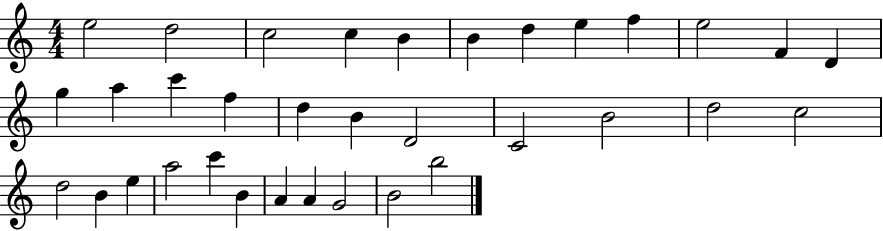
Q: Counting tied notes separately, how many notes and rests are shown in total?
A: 34